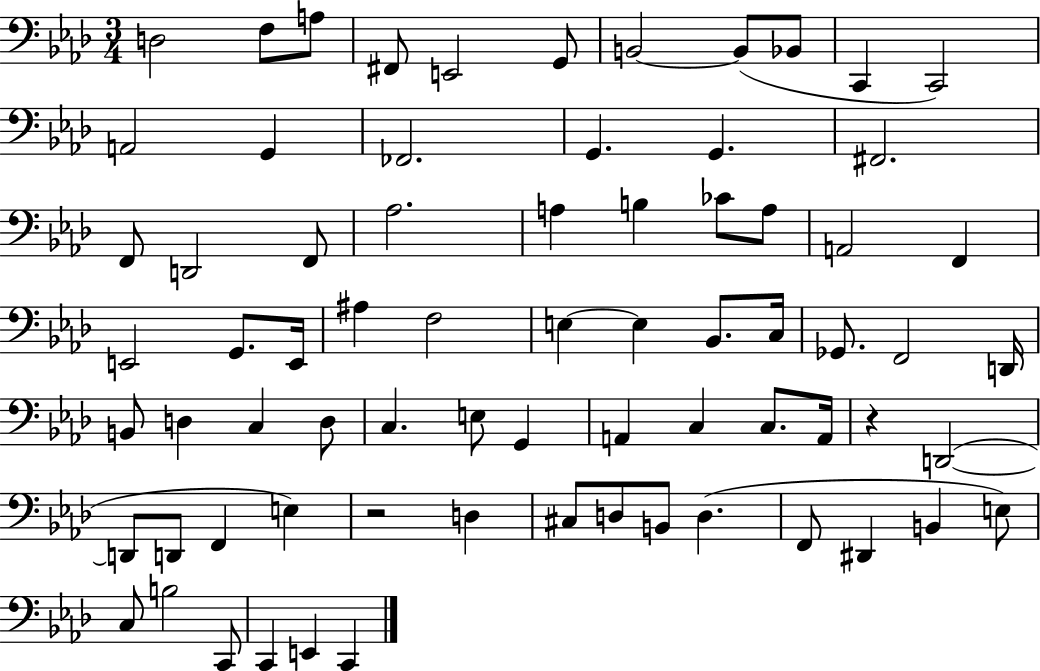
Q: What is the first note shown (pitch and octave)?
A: D3